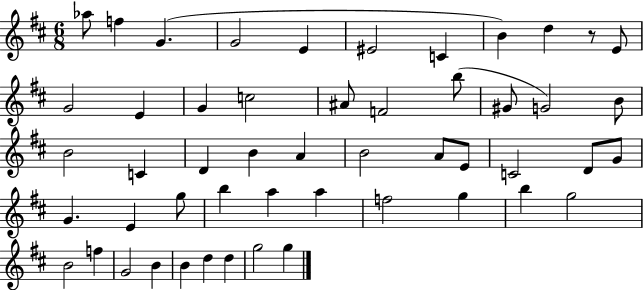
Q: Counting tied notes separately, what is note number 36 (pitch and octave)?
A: A5